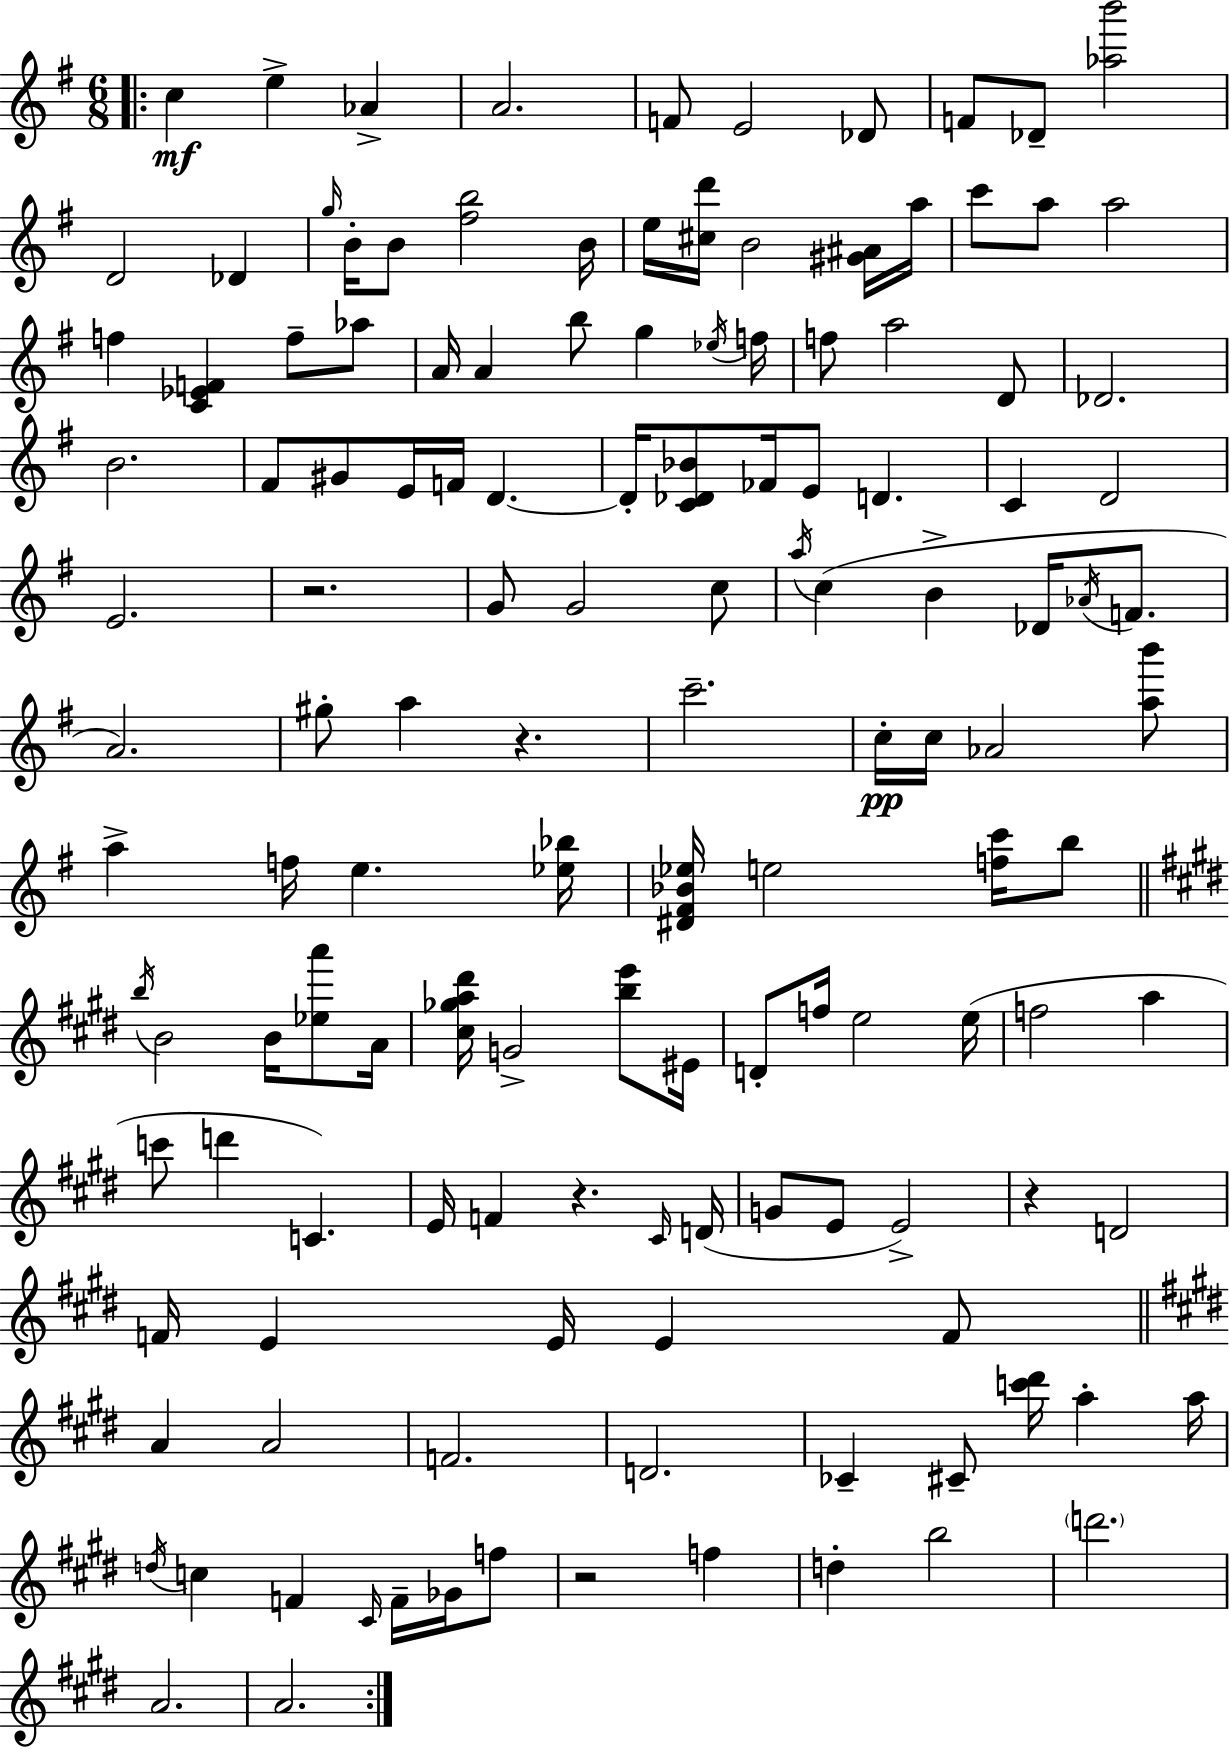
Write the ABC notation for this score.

X:1
T:
M:6/8
L:1/8
K:Em
|: !mf!c2 !accent!e2 !accent!_A2 | A6 | =F E4 _D | =F !tenuto!_D [_ab']4 |
D4 _D2 | {g/2} .B/2 B [fb]4 B/2 | e/2 [^cd']/2 B4 [^G^A]/2 =a/2 | c' a a4 |
=f2 [C_E=F]2 !tenuto!=f _a | A/2 A2 b g2 {/_e/2} =f/2 | =f a4 D | _D6 |
B6 | F ^G E/2 =F/2 D3- | .D/2 [C_D_B] _F/2 E =D3 | C2 D4 |
E6 | z6 | G G4 c | {/a/2} (c2 !accent!B2 _D/2 {/_A/2} =F3/2 |
A6) | .^g a2 z3 | !tenuto!c'6 | !pp!.c/2 c/2 _A4 [=ab'] |
!accent!a2 =f/2 e3 [_e_b]/2 | [^DF_B_e]/2 =e4 [=fc']/2 =b ||
K:E
{/b/2} B4 B/2 [_ea'] A/2 | [c_gad']/2 !accent!=G4 [be'] ^E/2 | .=D =f/2 e4 (e/2 | =f4 a2 |
=c' =d'2 =C3) | E/2 =F2 z3 {C/2} (=D/2 | =G E !accent!E4) | z2 =D4 |
=F/2 E2 E/2 E2 =F ||
K:E
A2 A4 | =F6 | =D6 | !tenuto!_C2 !tenuto!^C [=c'd']/2 .a2 a/2 |
{/=d/2} =c2 =F2 {^C/2} !tenuto!=F/2 _G/2 =f | z4 =f2 | .=d2 b4 | =d'6 |
A6 | A6 :|